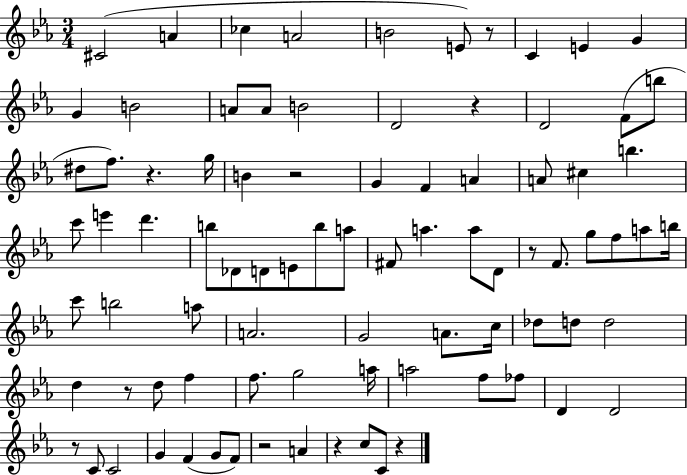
X:1
T:
M:3/4
L:1/8
K:Eb
(^C4 =A2 | _c2 =A4 | =B4 =E) z | C2 =E2 G2 |
G2 =B4 | =A =A =B4 | D4 z2 | D4 (F =b |
^d f3/2) z3 g/2 | =B2 z4 | G2 F2 =A2 | =A ^c2 =b3 |
c' =e'2 d'3 | =b _D =D =E =b =a | ^F =a3 =a D | z F3/2 g f =a =b/2 |
c' =b4 =a | =A6 | G4 =A3/2 c/2 | _d =d =d4 |
d2 z d f2 | f3/2 g4 =a/2 | =a4 f _f | D2 D4 |
z C C4 | G2 (F2 G F) | z4 =A2 | z2 c C z2 |]